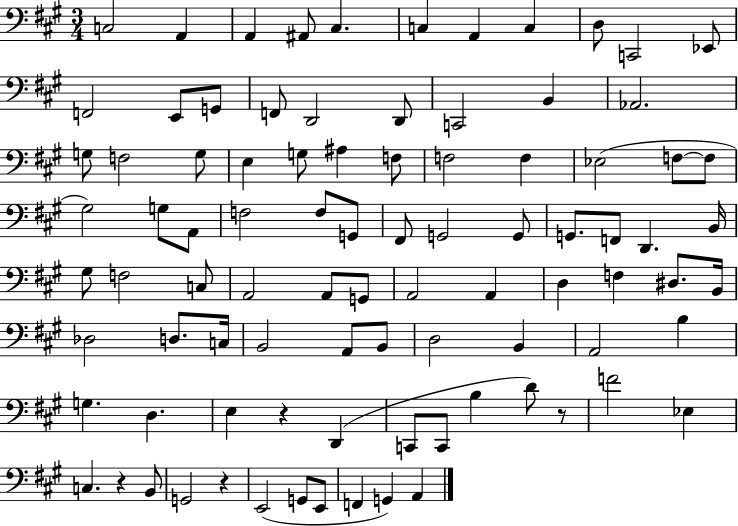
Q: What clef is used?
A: bass